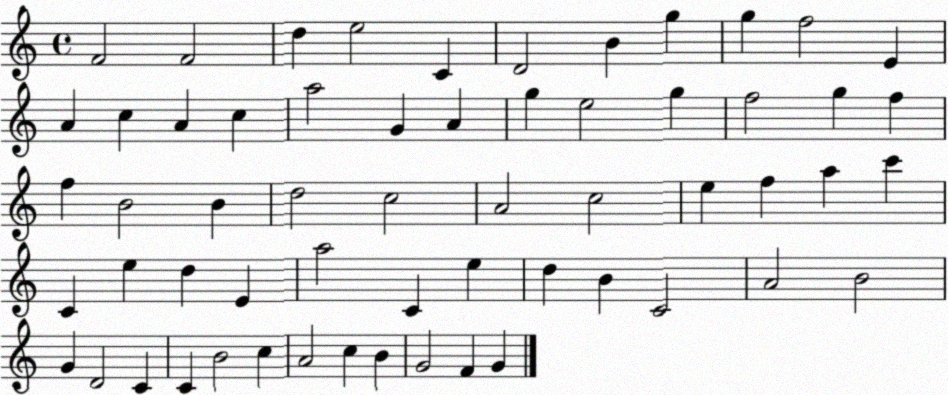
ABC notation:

X:1
T:
M:C
L:1/8
K:C
F4 F4 | d2 e4 C2 | D4 B2 g2 | g2 f4 E2 |
A2 c2 A2 c2 | a4 G2 A2 | g2 e4 g2 | f4 g2 f2 |
f2 B4 B2 | d4 c4 | A4 c4 | e2 f2 a2 c'2 |
C2 e2 d2 E2 | a4 C2 e2 | d2 B2 C4 | A4 B4 |
G2 D4 C2 | C2 B4 c2 | A4 c2 B2 | G4 F2 G2 |]